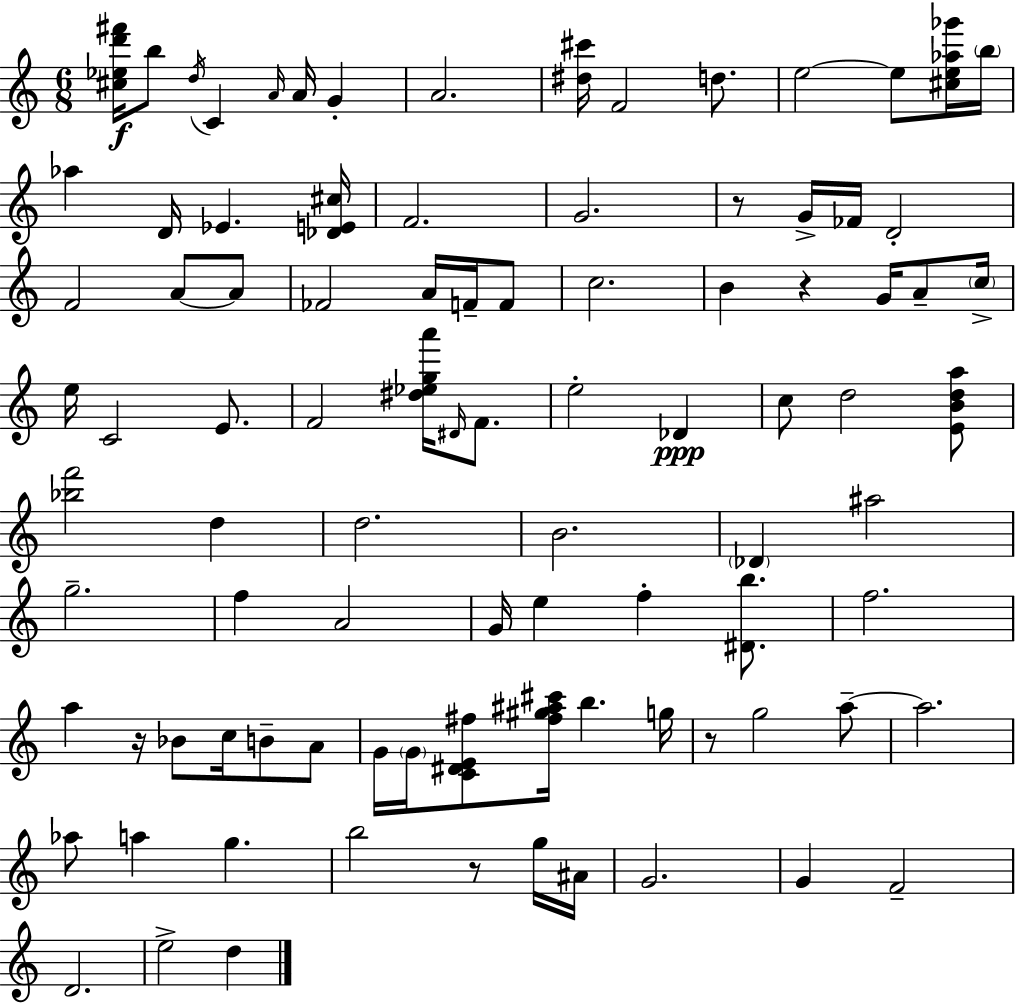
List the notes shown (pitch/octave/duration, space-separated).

[C#5,Eb5,D6,F#6]/s B5/e {D5/s} C4/q {A4/s} A4/s G4/q A4/h. [D#5,C#6]/s F4/h D5/e. E5/h E5/e [C#5,E5,Ab5,Gb6]/s B5/s Ab5/q D4/s Eb4/q. [Db4,E4,C#5]/s F4/h. G4/h. R/e G4/s Fb4/s D4/h F4/h A4/e A4/e Fb4/h A4/s F4/s F4/e C5/h. B4/q R/q G4/s A4/e C5/s E5/s C4/h E4/e. F4/h [D#5,Eb5,G5,A6]/s {D#4/s} F4/e. E5/h Db4/q C5/e D5/h [E4,B4,D5,A5]/e [Bb5,F6]/h D5/q D5/h. B4/h. Db4/q A#5/h G5/h. F5/q A4/h G4/s E5/q F5/q [D#4,B5]/e. F5/h. A5/q R/s Bb4/e C5/s B4/e A4/e G4/s G4/s [C4,D#4,E4,F#5]/e [F#5,G#5,A#5,C#6]/s B5/q. G5/s R/e G5/h A5/e A5/h. Ab5/e A5/q G5/q. B5/h R/e G5/s A#4/s G4/h. G4/q F4/h D4/h. E5/h D5/q